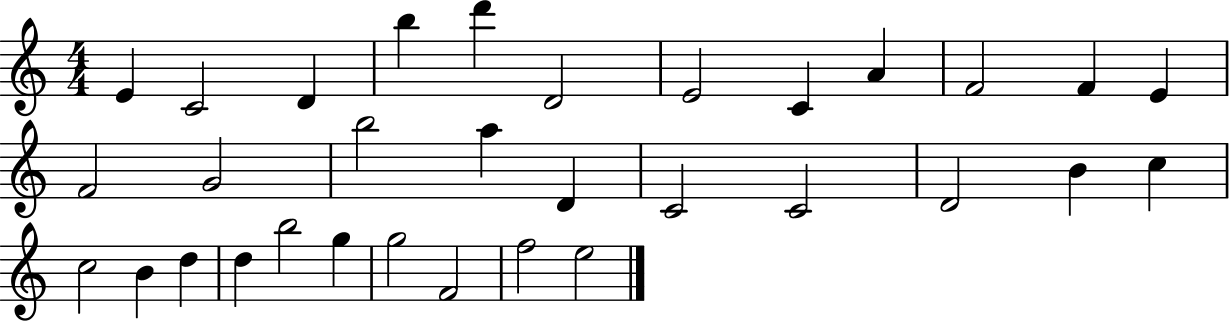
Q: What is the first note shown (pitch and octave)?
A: E4